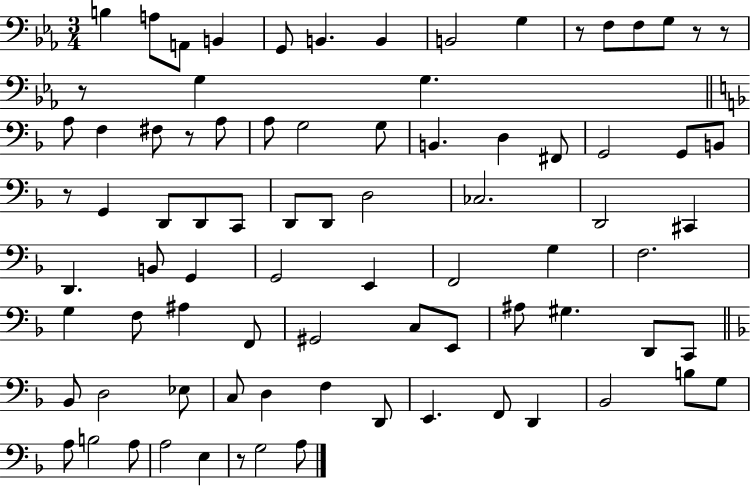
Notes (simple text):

B3/q A3/e A2/e B2/q G2/e B2/q. B2/q B2/h G3/q R/e F3/e F3/e G3/e R/e R/e R/e G3/q G3/q. A3/e F3/q F#3/e R/e A3/e A3/e G3/h G3/e B2/q. D3/q F#2/e G2/h G2/e B2/e R/e G2/q D2/e D2/e C2/e D2/e D2/e D3/h Cb3/h. D2/h C#2/q D2/q. B2/e G2/q G2/h E2/q F2/h G3/q F3/h. G3/q F3/e A#3/q F2/e G#2/h C3/e E2/e A#3/e G#3/q. D2/e C2/e Bb2/e D3/h Eb3/e C3/e D3/q F3/q D2/e E2/q. F2/e D2/q Bb2/h B3/e G3/e A3/e B3/h A3/e A3/h E3/q R/e G3/h A3/e